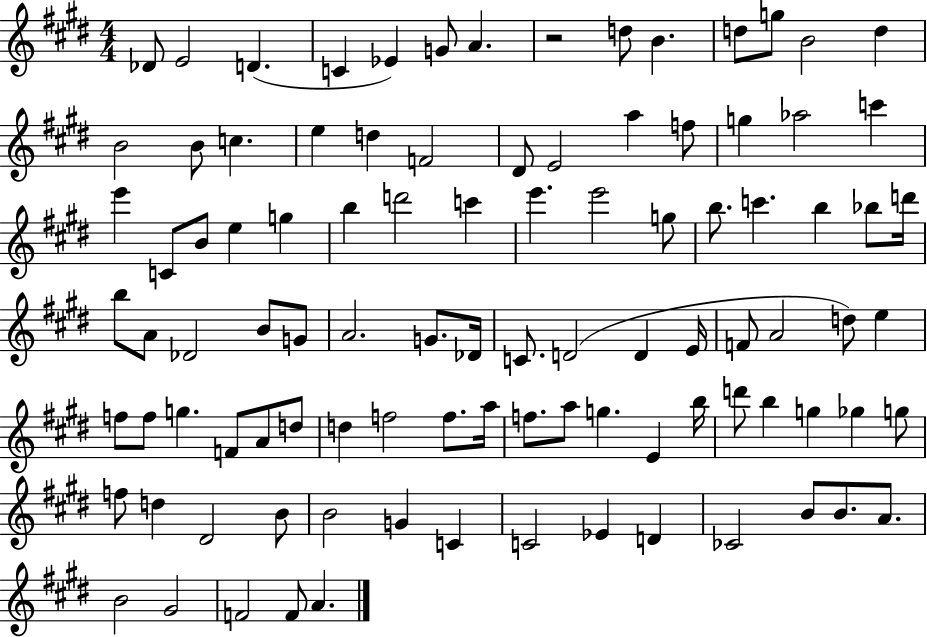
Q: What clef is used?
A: treble